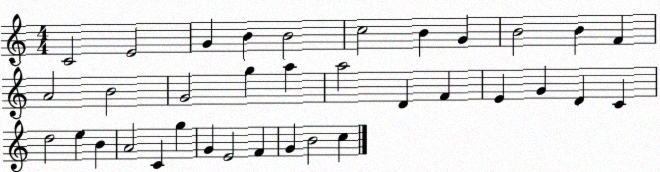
X:1
T:
M:4/4
L:1/8
K:C
C4 E4 | G2 B2 B4 | c4 B2 G2 | B4 B2 F2 |
A4 B4 | G4 g2 a2 | a4 D2 F2 | E2 G2 D2 C2 |
d4 e2 B2 | A4 C2 g2 | G2 E4 F2 | G2 B4 c2 |]